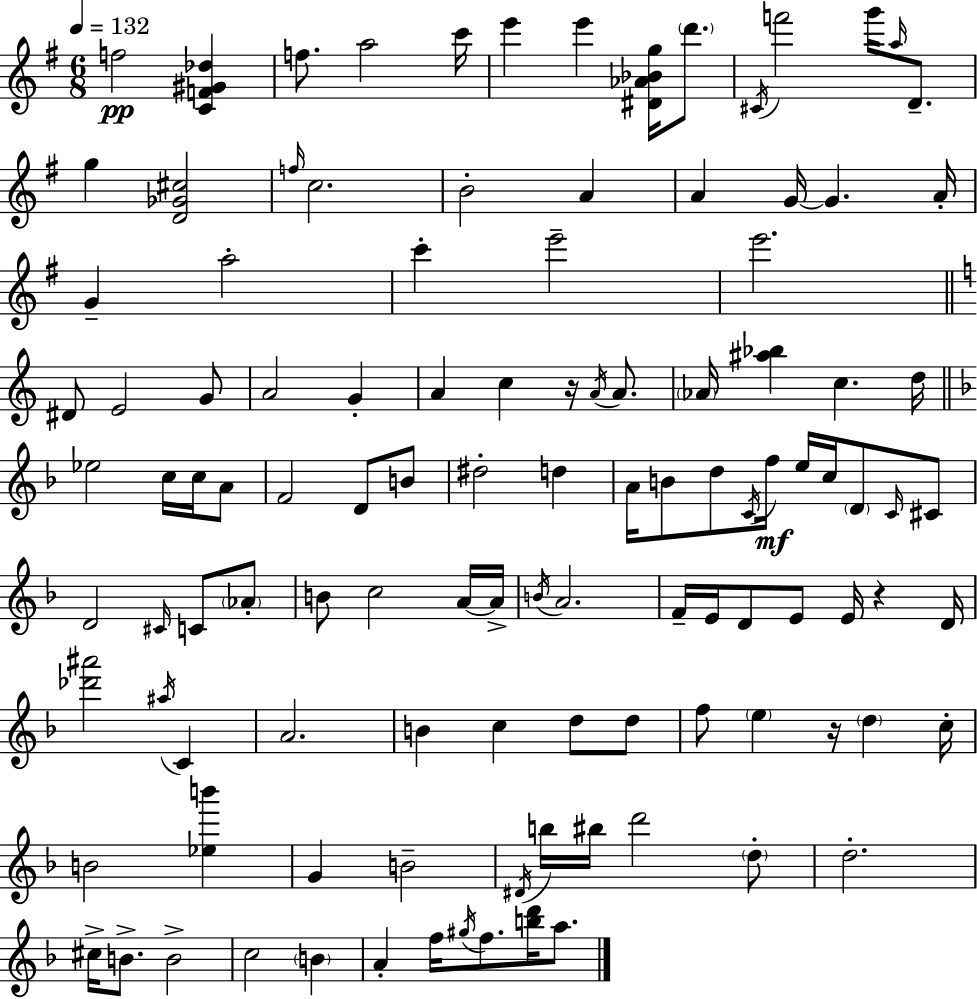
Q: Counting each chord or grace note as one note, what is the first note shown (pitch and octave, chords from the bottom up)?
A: F5